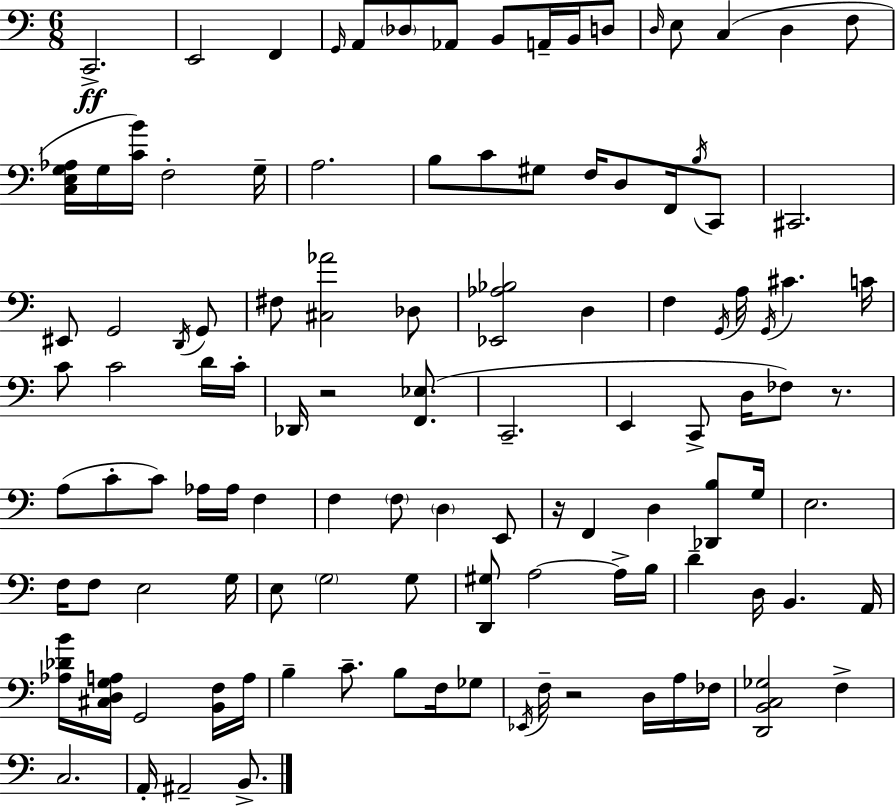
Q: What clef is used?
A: bass